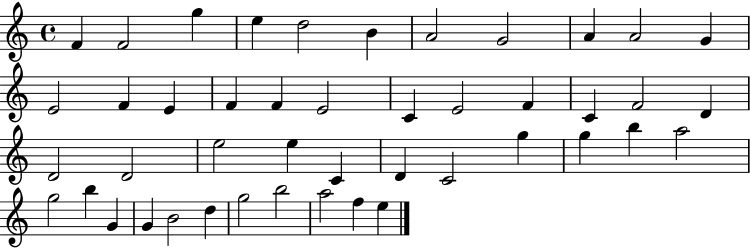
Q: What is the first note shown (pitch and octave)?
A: F4